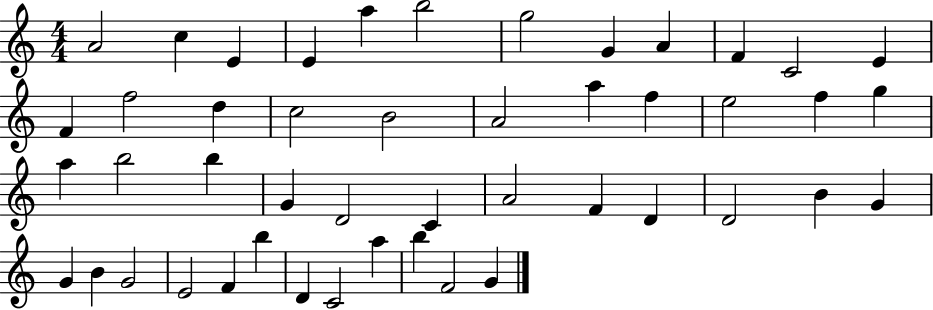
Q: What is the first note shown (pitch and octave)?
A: A4